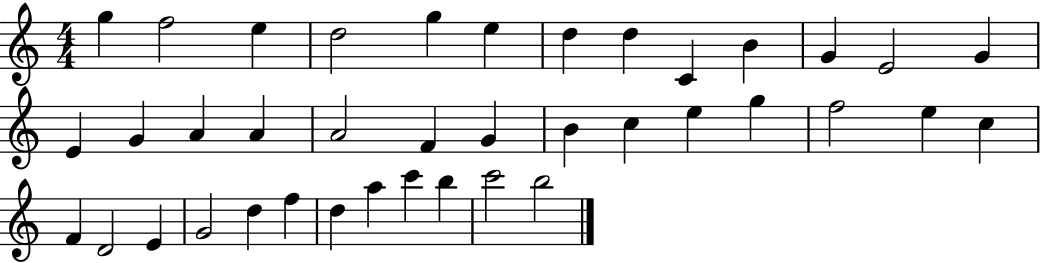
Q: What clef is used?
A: treble